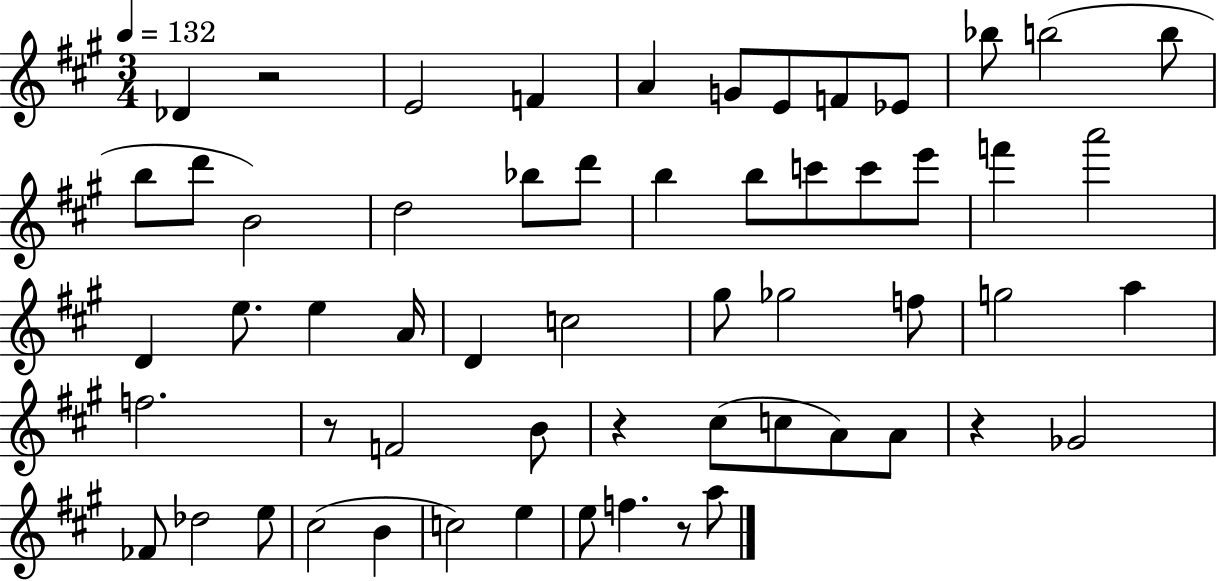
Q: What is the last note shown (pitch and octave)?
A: A5